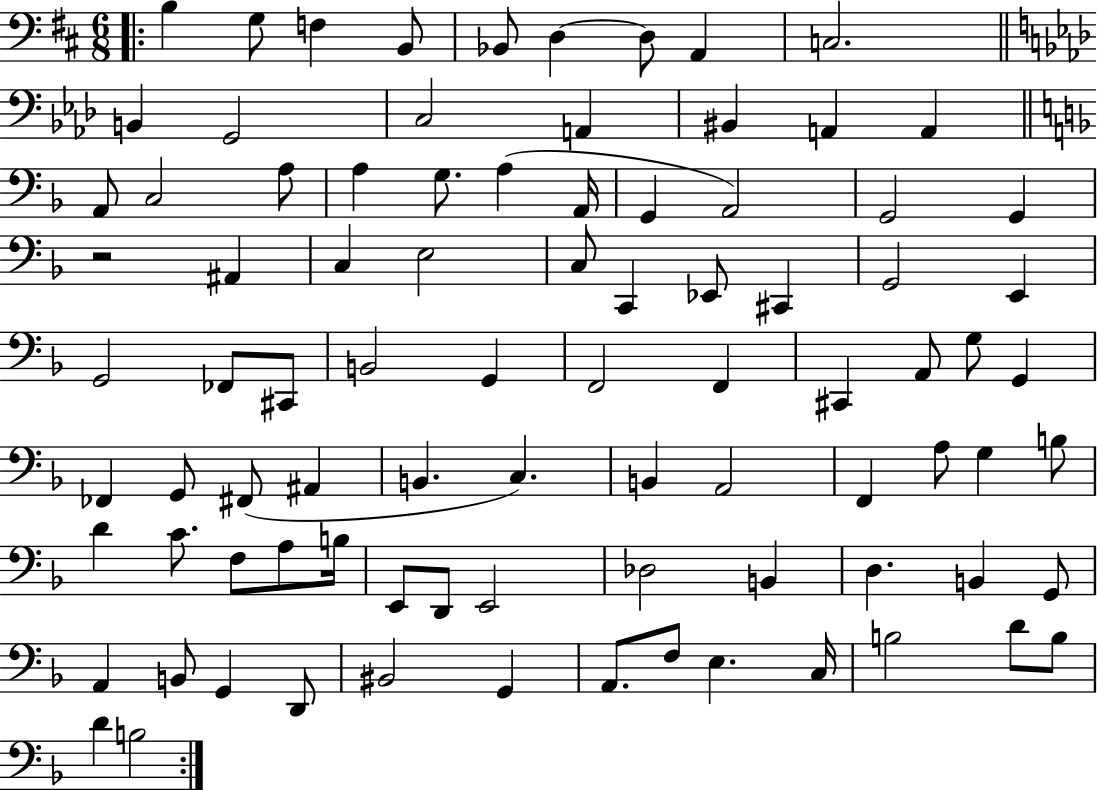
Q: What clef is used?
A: bass